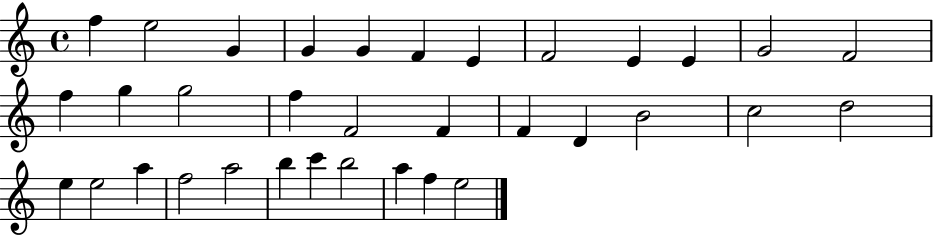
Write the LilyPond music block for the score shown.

{
  \clef treble
  \time 4/4
  \defaultTimeSignature
  \key c \major
  f''4 e''2 g'4 | g'4 g'4 f'4 e'4 | f'2 e'4 e'4 | g'2 f'2 | \break f''4 g''4 g''2 | f''4 f'2 f'4 | f'4 d'4 b'2 | c''2 d''2 | \break e''4 e''2 a''4 | f''2 a''2 | b''4 c'''4 b''2 | a''4 f''4 e''2 | \break \bar "|."
}